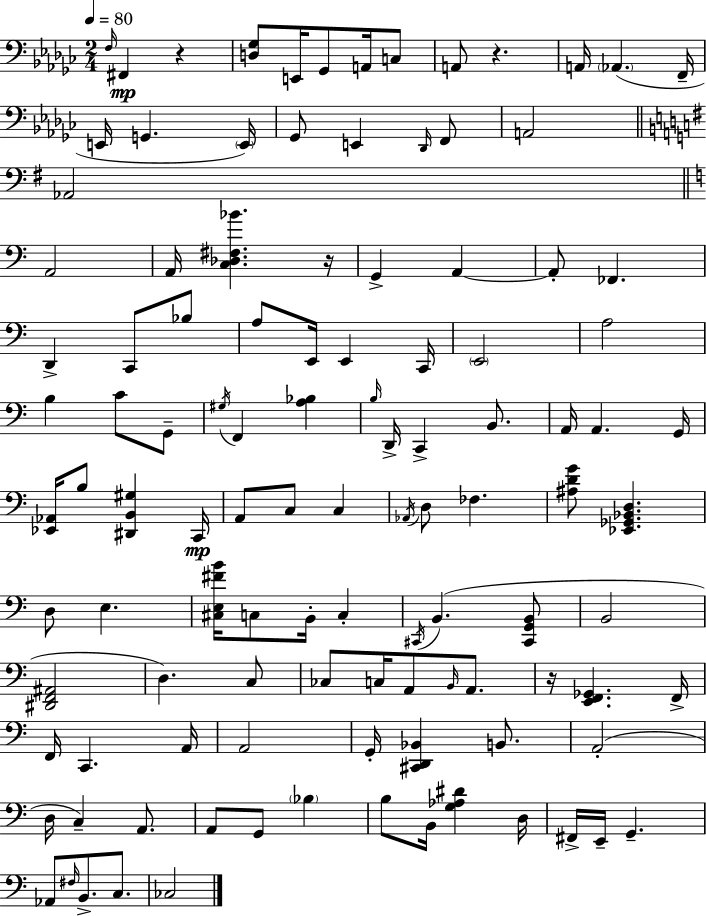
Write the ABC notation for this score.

X:1
T:
M:2/4
L:1/8
Q:1/4=80
K:Ebm clef=bass
{F,/2} !mp!^F,,2 z2 | [=D,G,] =E,,/2 G,, =A,,/2 =C, | =A,, z3 | =A,,/2 (_A,,3 !tenuto!F,,/2 |
=E,,/2 =G,,3 =E,,/2) | G,, =E,,2 {D,,/2} F,, | =A,,4 ||
K:G clef=bass
_A,,4 ||
K:Am clef=bass
A,,4 | A,,/2 [C,_D,^F,_B]3 z/2 | !accent!G,,2 A,,2- | .A,, _F,,3 |
!accent!D,,2 C,, _B, | A, E,,/2 E,,2 C,,/2 | E,,4 | A,4 |
B,2 C !tenuto!G,, | {/^G,/2} F,,2 [A,_B,]2 | {B,/2} !accent!D,,/2 !accent!C,,2 B,,3/2 | A,,/2 A,,3 G,,/2 |
[_E,,_A,,]/2 B, [^D,,B,,^G,]2 !mp!C,,/2 | A,, C, C,2 | {/_A,,/2} D, _F,3 | [^A,DG] [_E,,_G,,_B,,D,]3 |
D, E,3 | [^C,E,^FB]/2 =C, .B,,/2 .=C,2 | {/^C,,/2} (B,,3 [^C,,G,,B,,] | B,,4 |
[^D,,F,,^A,,]4 | D,3) C, | _C, =C,/2 A,, {B,,/2} A,,3/2 | z/2 [E,,F,,_G,,]3 !accent!F,,/2 |
F,,/2 C,,3 A,,/2 | A,,4 | .G,,/2 [^C,,D,,_B,,]2 =B,,3/2 | (.A,,4 |
D,/2 !tenuto!C,2) A,,3/2 | A,, G,, _B,2 | B, B,,/2 [G,_A,^D]2 =D,/2 | !accent!^F,,/2 !tenuto!E,,/2 !tenuto!G,,3 |
_A,, {^F,/2} !accent!B,,3/2 C,3/2 | _C,4 |]